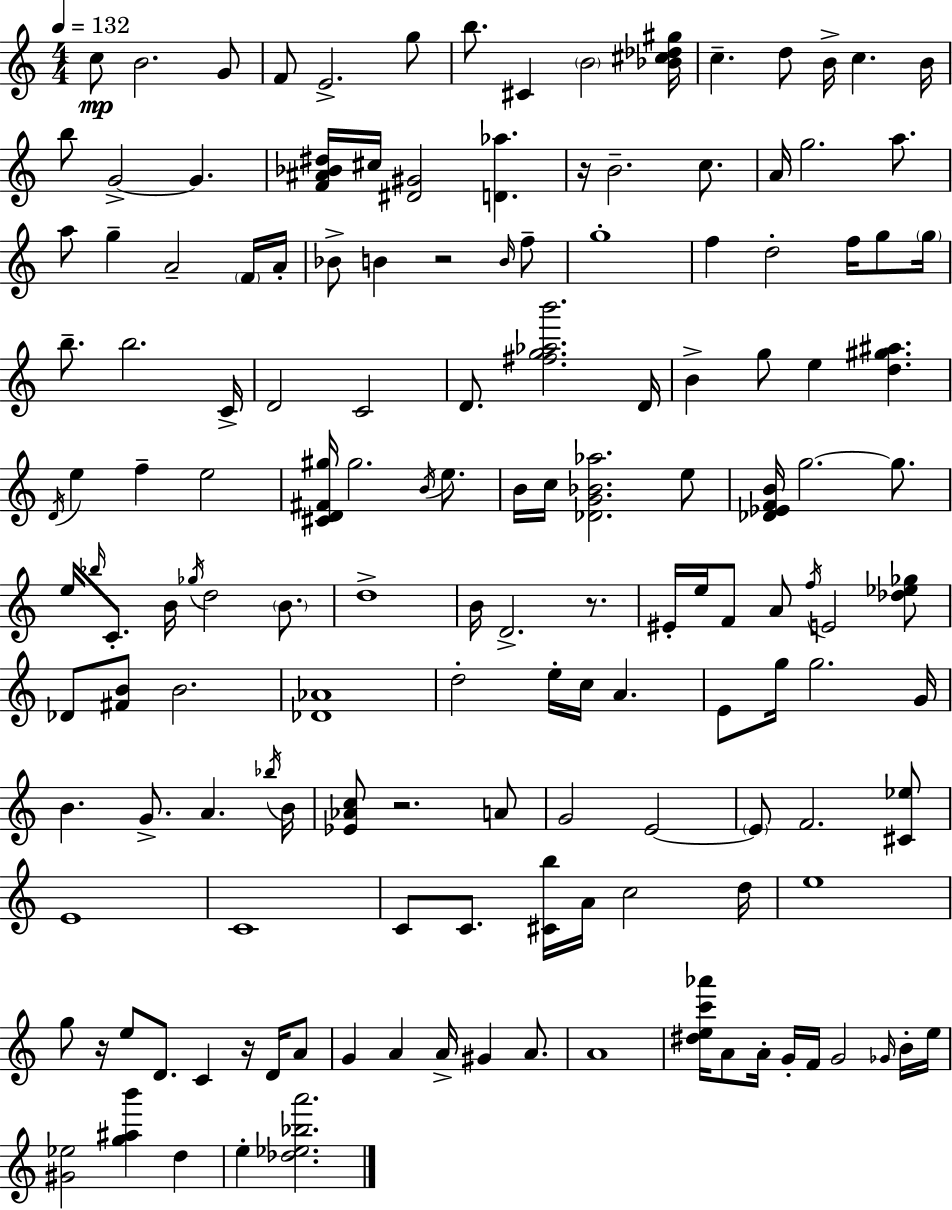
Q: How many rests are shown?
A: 6